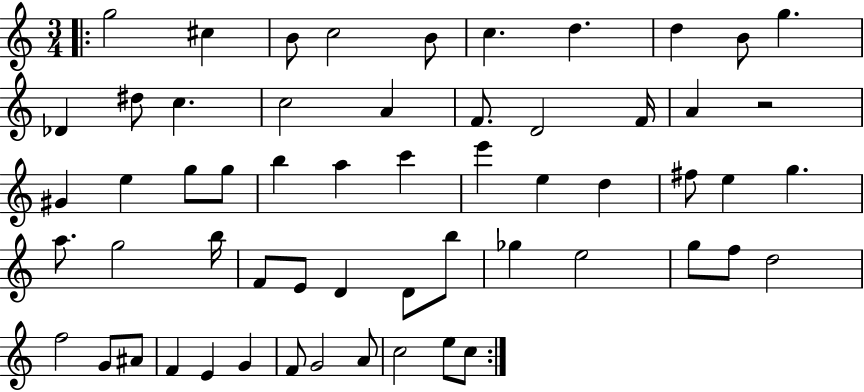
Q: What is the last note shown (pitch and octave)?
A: C5